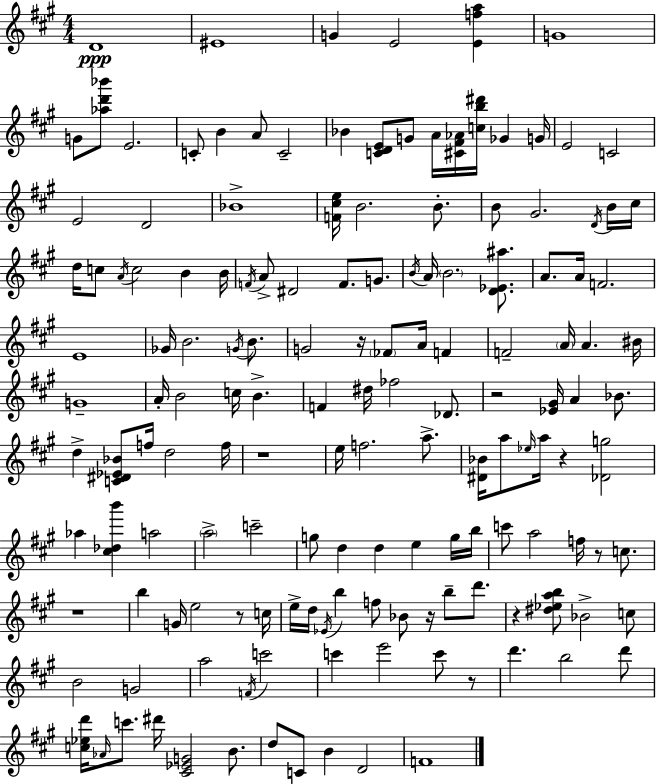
X:1
T:
M:4/4
L:1/8
K:A
!ppp!D8 | ^E8 | =G2 E4 [E=fa]2 | =G8 |
=G [_ad'_b'] E6 | .=C B2 A !tenuto!=C4 | _B2 [=CDE] =G A/2 [^CF_A]/2 [=c=b^d']/2 _G2 =G/2 | E4 =C4 |
E4 D4 | !accent!_B8 | [=Fce]/2 B6 .B3/2 | B G6 {/D/2} B/2 c/2 |
d/2 =c {/A/2} =c4 B2 B/2 | {/=F/2} !accent!A ^D4 =F3/2 =G3/2 | {/B/2} A/2 B6 [D_E^a]3/2 | A3/2 A/2 =F6 |
E8 | _G/2 B6 {/=G/2} B3/2 | =G4 z/2 _F A/2 =F2 | !tenuto!=F4 A/2 A3 ^B/2 |
!tenuto!=G8 | .A/2 B4 =c/2 !accent!B3 | =F2 ^d/2 _f4 _D3/2 | z4 [_EG]/2 A2 _B3/2 |
!accent!d2 [=C^D_E_B] =f/2 =d4 =f/2 | z8 | e/2 =f6 !accent!a3/2 | [^D_B]/2 a {_e/2} a/2 z2 [_D=g]4 |
_a2 [c_db']2 =a4 | !accent!a4 !tenuto!=c'4 | =g d2 d2 e2 =g/2 b/2 | =c' a4 =f/2 z =c3/2 |
z8 | b2 =G/2 e4 z =c/2 | !accent!e/2 d/2 {/_E/2} b2 =f _B z/2 !tenuto!=b d'3/2 | z2 [^d_eab] !accent!_B4 =c |
B4 =G4 | a4 {/=F/2} =c'4 | =c'2 e'4 =c' z | d'3 b4 d' |
[=c_ed']/2 {_A/2} =c'3/2 ^d'/2 [^C_E=G]4 B3/2 | d =C B2 D4 | =F8 |]